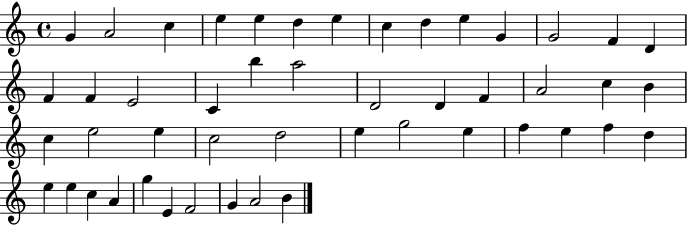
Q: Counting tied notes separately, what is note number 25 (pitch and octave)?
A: C5